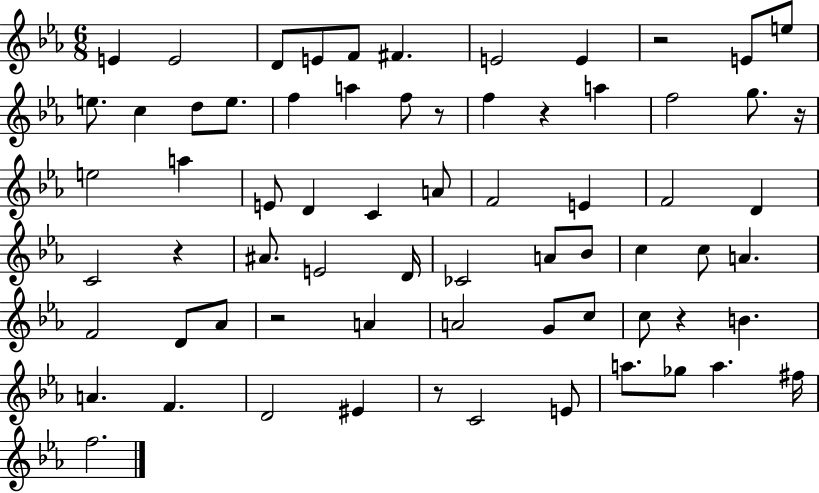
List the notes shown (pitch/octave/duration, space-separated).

E4/q E4/h D4/e E4/e F4/e F#4/q. E4/h E4/q R/h E4/e E5/e E5/e. C5/q D5/e E5/e. F5/q A5/q F5/e R/e F5/q R/q A5/q F5/h G5/e. R/s E5/h A5/q E4/e D4/q C4/q A4/e F4/h E4/q F4/h D4/q C4/h R/q A#4/e. E4/h D4/s Cb4/h A4/e Bb4/e C5/q C5/e A4/q. F4/h D4/e Ab4/e R/h A4/q A4/h G4/e C5/e C5/e R/q B4/q. A4/q. F4/q. D4/h E#4/q R/e C4/h E4/e A5/e. Gb5/e A5/q. F#5/s F5/h.